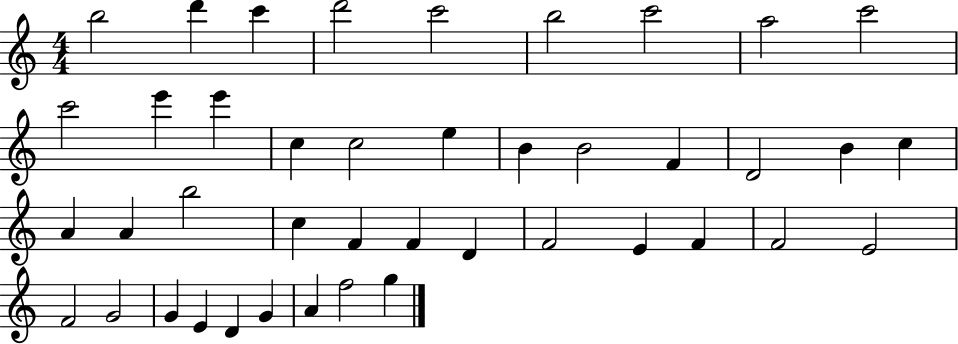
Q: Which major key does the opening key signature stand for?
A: C major